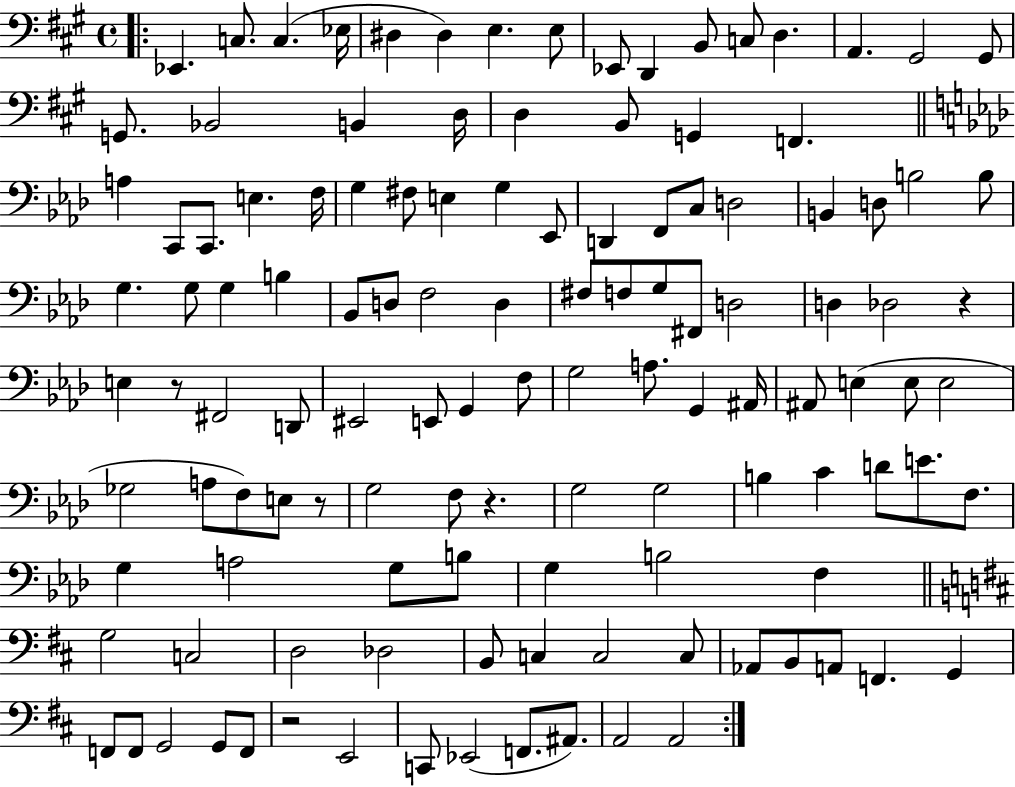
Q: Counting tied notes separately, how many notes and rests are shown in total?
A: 122